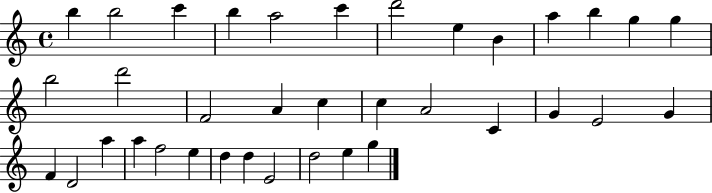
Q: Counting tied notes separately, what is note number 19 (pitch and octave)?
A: C5